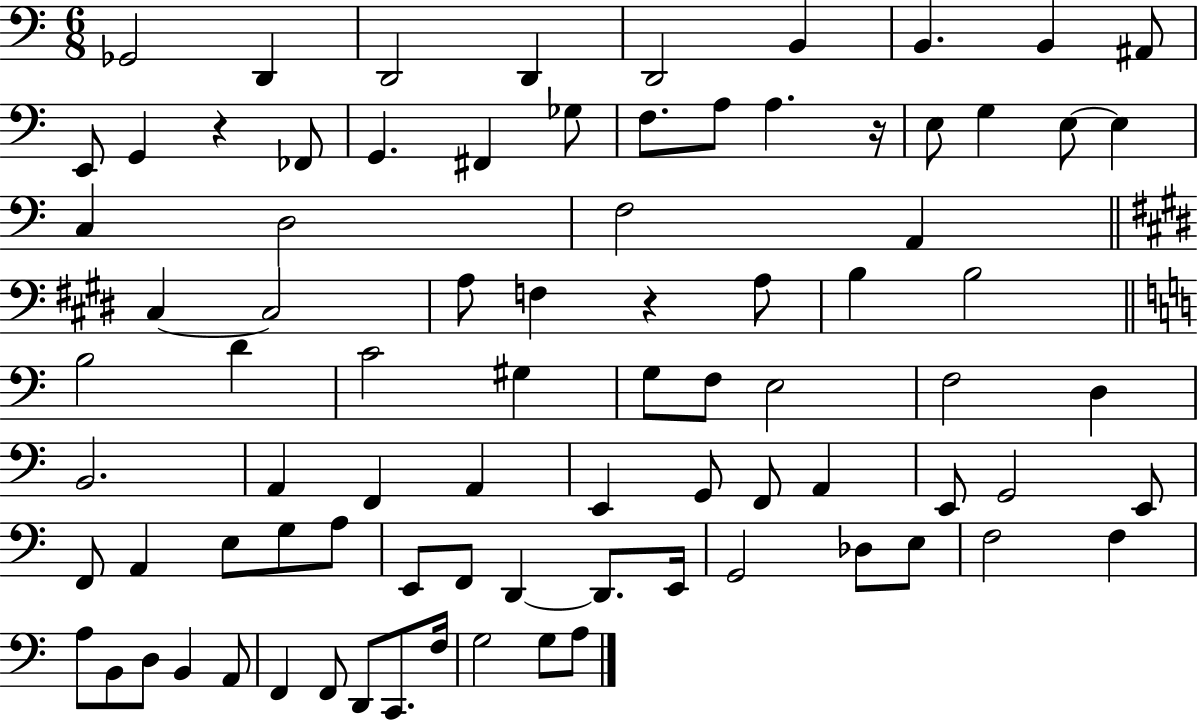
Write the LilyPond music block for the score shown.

{
  \clef bass
  \numericTimeSignature
  \time 6/8
  \key c \major
  ges,2 d,4 | d,2 d,4 | d,2 b,4 | b,4. b,4 ais,8 | \break e,8 g,4 r4 fes,8 | g,4. fis,4 ges8 | f8. a8 a4. r16 | e8 g4 e8~ e4 | \break c4 d2 | f2 a,4 | \bar "||" \break \key e \major cis4~ cis2 | a8 f4 r4 a8 | b4 b2 | \bar "||" \break \key c \major b2 d'4 | c'2 gis4 | g8 f8 e2 | f2 d4 | \break b,2. | a,4 f,4 a,4 | e,4 g,8 f,8 a,4 | e,8 g,2 e,8 | \break f,8 a,4 e8 g8 a8 | e,8 f,8 d,4~ d,8. e,16 | g,2 des8 e8 | f2 f4 | \break a8 b,8 d8 b,4 a,8 | f,4 f,8 d,8 c,8. f16 | g2 g8 a8 | \bar "|."
}